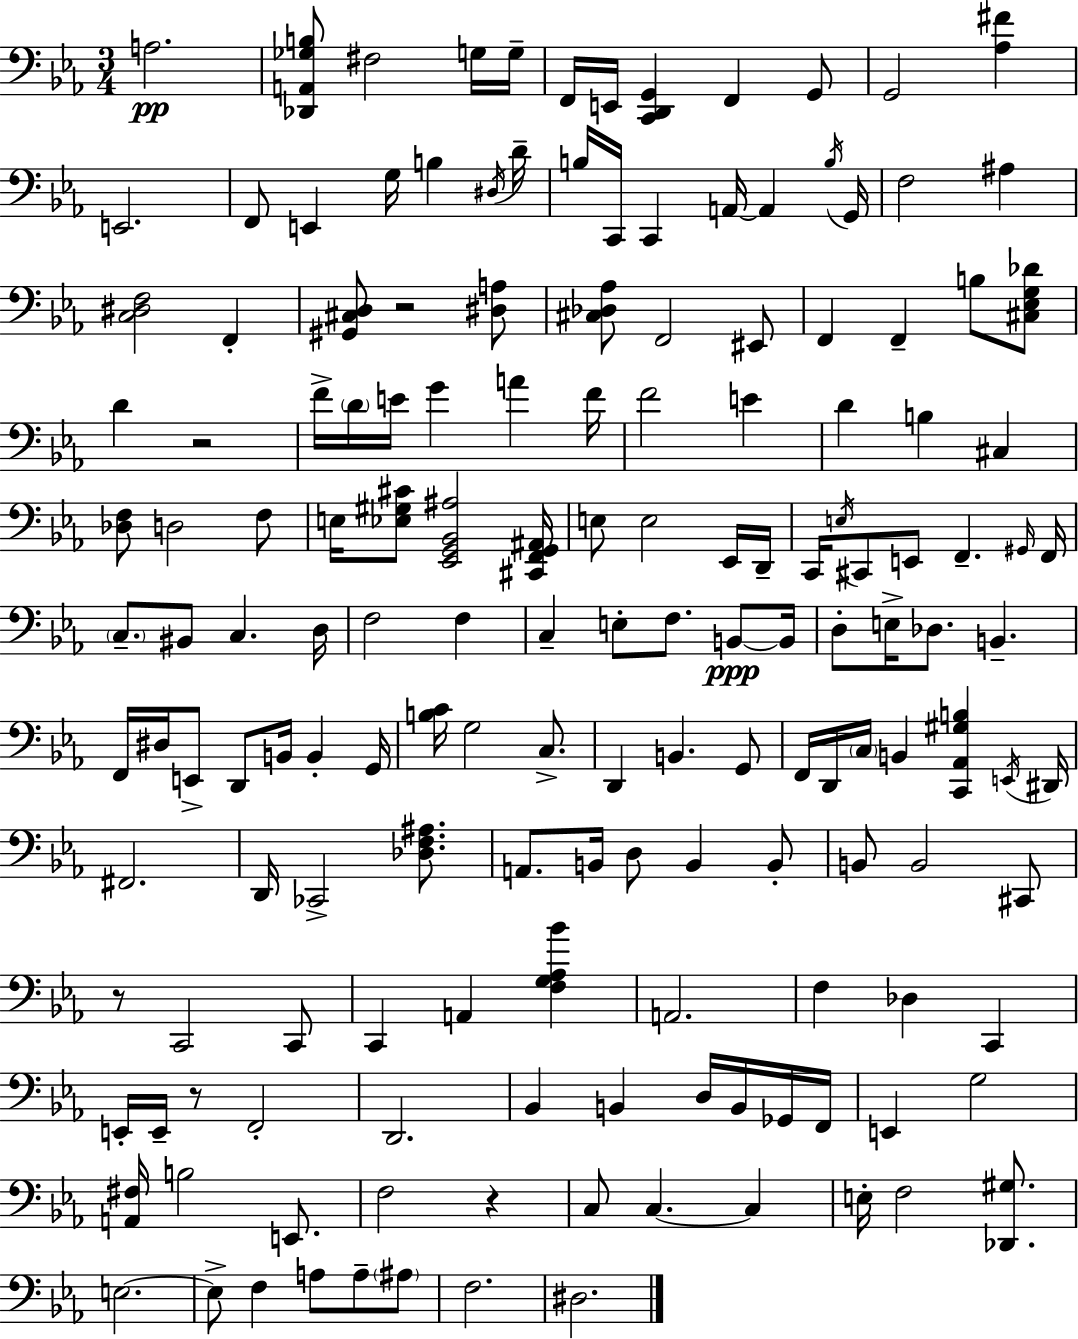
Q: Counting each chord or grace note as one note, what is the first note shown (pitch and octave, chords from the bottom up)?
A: A3